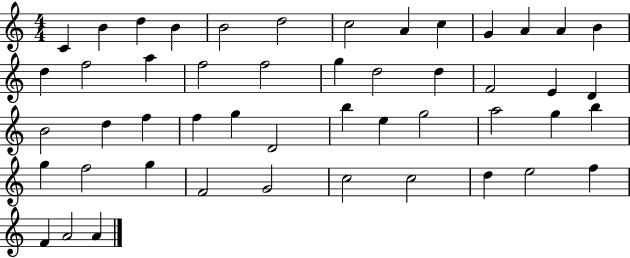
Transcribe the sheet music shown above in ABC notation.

X:1
T:
M:4/4
L:1/8
K:C
C2 B2 d2 B2 | B4 d4 | c4 A2 c2 | G2 A2 A2 B2 |
d2 f4 a2 | f4 f4 | g2 d4 d2 | F4 E2 D2 |
B4 d2 f2 | f2 g2 D4 | b2 e2 g4 | a4 g2 b2 |
g2 f4 g2 | F4 G4 | c4 c4 | d2 e4 f2 |
F2 A4 A2 |]